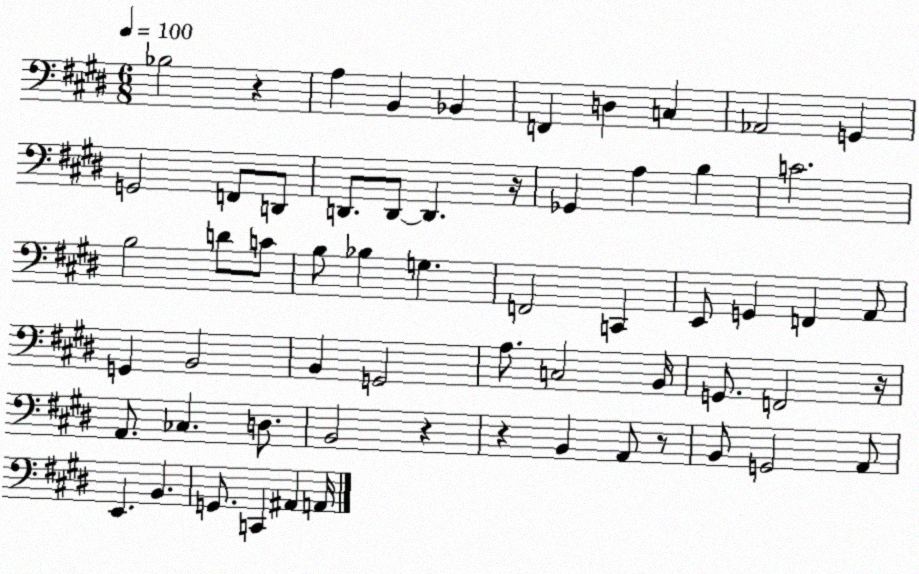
X:1
T:
M:6/8
L:1/8
Q:1/4=100
K:E clef=bass
_B,4 z2 | A,2 B,,2 _B,,2 | =F,,2 =D,2 =C,2 | _A,,4 =G,,2 |
=G,,4 =F,, =D,, | =D,,3/2 =D,,- =D,,3 z/2 | _G,,2 A,2 B,2 | =C6 |
B,4 =D =C | B, _B,2 =G,3 | =F,,4 =C,,2 | E,, =G,,2 =F,,2 A,, |
=G,,2 B,,4 | B,,2 =G,,4 | A,3/2 =C,4 B,,/2 | =G,,3/2 =F,,4 z/2 |
A,,3/2 _C,3 =D,3/2 | B,,4 z2 | z2 B,,2 A,, z | B,, =G,,4 A,, |
E,,3 B,,3 | =G,,3/2 =C,,2 ^A,,2 =A,,/2 |]